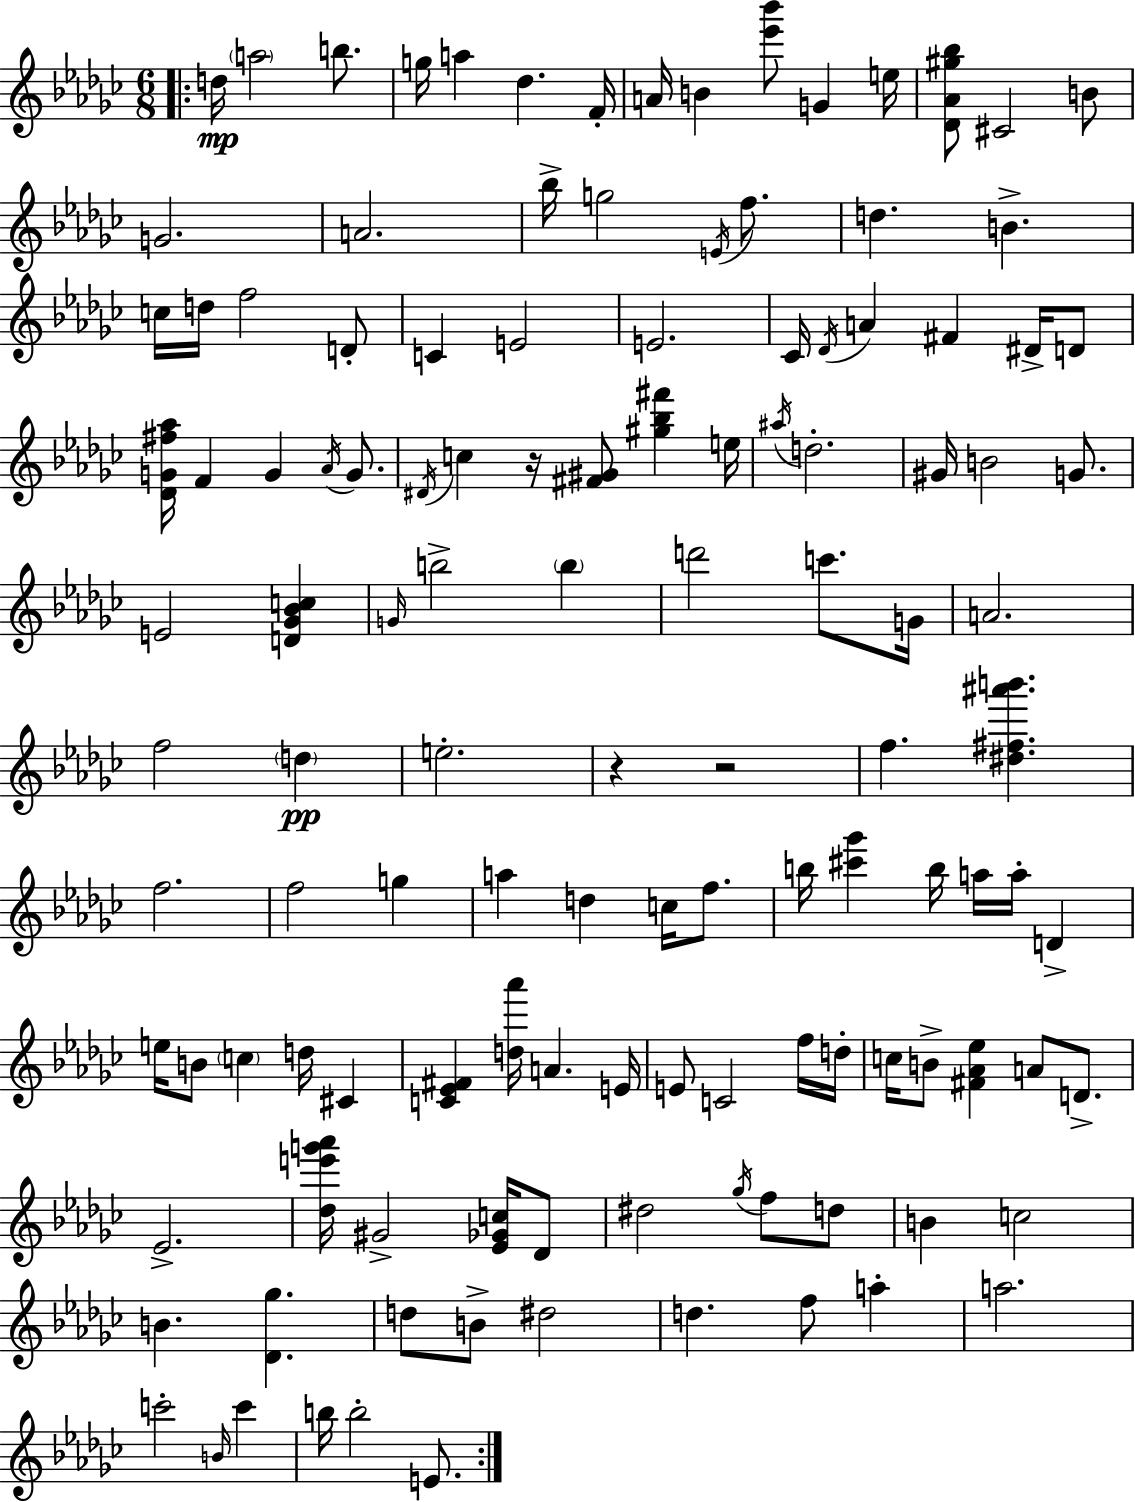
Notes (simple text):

D5/s A5/h B5/e. G5/s A5/q Db5/q. F4/s A4/s B4/q [Eb6,Bb6]/e G4/q E5/s [Db4,Ab4,G#5,Bb5]/e C#4/h B4/e G4/h. A4/h. Bb5/s G5/h {E4/s} F5/e. D5/q. B4/q. C5/s D5/s F5/h D4/e C4/q E4/h E4/h. Cb4/s {Db4/s} A4/q F#4/q D#4/s D4/e [Db4,G4,F#5,Ab5]/s F4/q G4/q {Ab4/s} G4/e. {D#4/s} C5/q R/s [F#4,G#4]/e [G#5,Bb5,F#6]/q E5/s {A#5/s} D5/h. G#4/s B4/h G4/e. E4/h [D4,Gb4,Bb4,C5]/q {G4/s} B5/h B5/q D6/h C6/e. G4/s A4/h. F5/h D5/q E5/h. R/q R/h F5/q. [D#5,F#5,A#6,B6]/q. F5/h. F5/h G5/q A5/q D5/q C5/s F5/e. B5/s [C#6,Gb6]/q B5/s A5/s A5/s D4/q E5/s B4/e C5/q D5/s C#4/q [C4,Eb4,F#4]/q [D5,Ab6]/s A4/q. E4/s E4/e C4/h F5/s D5/s C5/s B4/e [F#4,Ab4,Eb5]/q A4/e D4/e. Eb4/h. [Db5,E6,G6,Ab6]/s G#4/h [Eb4,Gb4,C5]/s Db4/e D#5/h {Gb5/s} F5/e D5/e B4/q C5/h B4/q. [Db4,Gb5]/q. D5/e B4/e D#5/h D5/q. F5/e A5/q A5/h. C6/h {B4/s} C6/q B5/s B5/h E4/e.